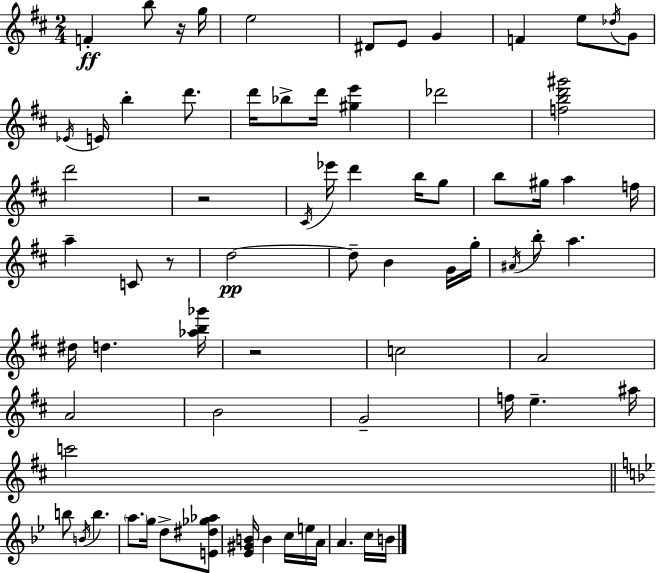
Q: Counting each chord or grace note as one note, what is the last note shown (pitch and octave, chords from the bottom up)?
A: B4